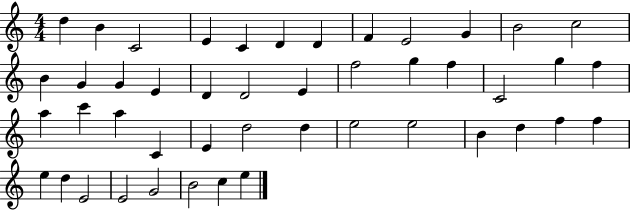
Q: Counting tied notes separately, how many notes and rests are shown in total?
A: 46